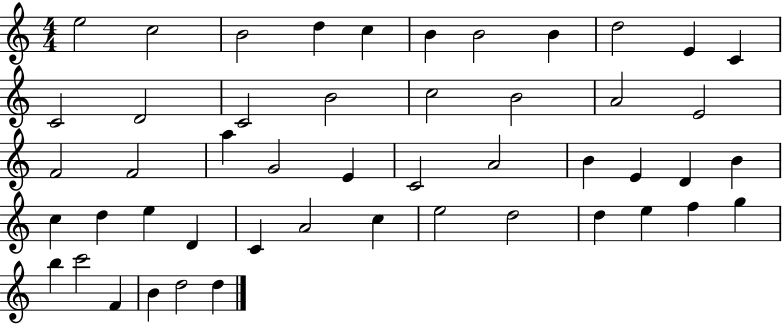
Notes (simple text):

E5/h C5/h B4/h D5/q C5/q B4/q B4/h B4/q D5/h E4/q C4/q C4/h D4/h C4/h B4/h C5/h B4/h A4/h E4/h F4/h F4/h A5/q G4/h E4/q C4/h A4/h B4/q E4/q D4/q B4/q C5/q D5/q E5/q D4/q C4/q A4/h C5/q E5/h D5/h D5/q E5/q F5/q G5/q B5/q C6/h F4/q B4/q D5/h D5/q